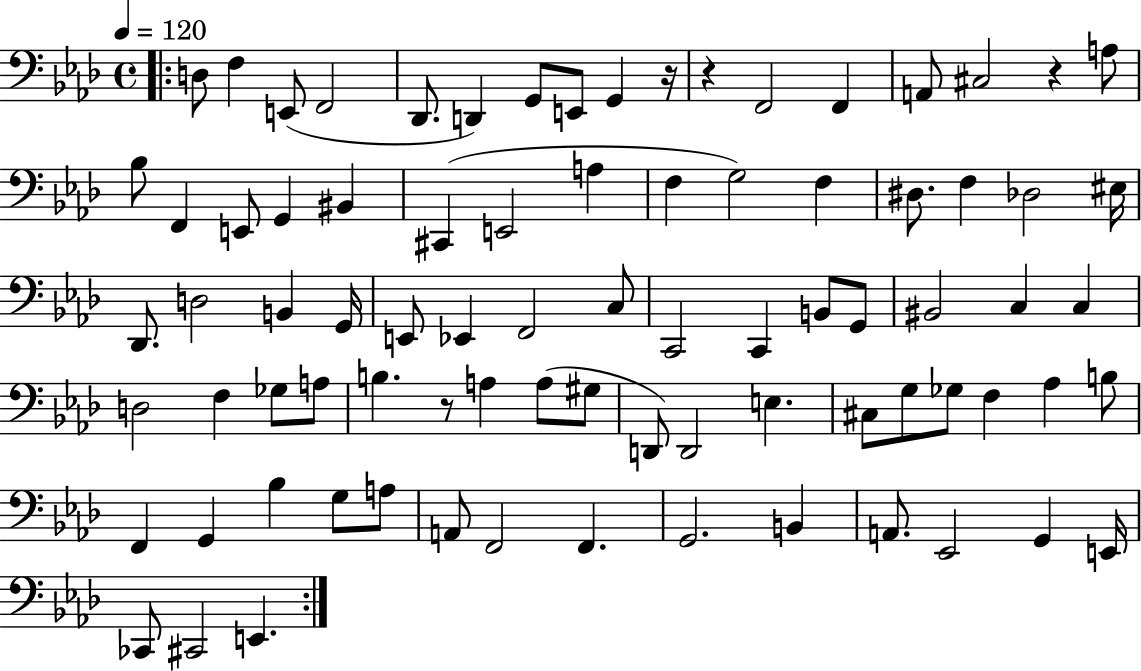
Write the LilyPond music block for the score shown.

{
  \clef bass
  \time 4/4
  \defaultTimeSignature
  \key aes \major
  \tempo 4 = 120
  \repeat volta 2 { \bar ".|:" d8 f4 e,8( f,2 | des,8. d,4) g,8 e,8 g,4 r16 | r4 f,2 f,4 | a,8 cis2 r4 a8 | \break bes8 f,4 e,8 g,4 bis,4 | cis,4( e,2 a4 | f4 g2) f4 | dis8. f4 des2 eis16 | \break des,8. d2 b,4 g,16 | e,8 ees,4 f,2 c8 | c,2 c,4 b,8 g,8 | bis,2 c4 c4 | \break d2 f4 ges8 a8 | b4. r8 a4 a8( gis8 | d,8) d,2 e4. | cis8 g8 ges8 f4 aes4 b8 | \break f,4 g,4 bes4 g8 a8 | a,8 f,2 f,4. | g,2. b,4 | a,8. ees,2 g,4 e,16 | \break ces,8 cis,2 e,4. | }
}